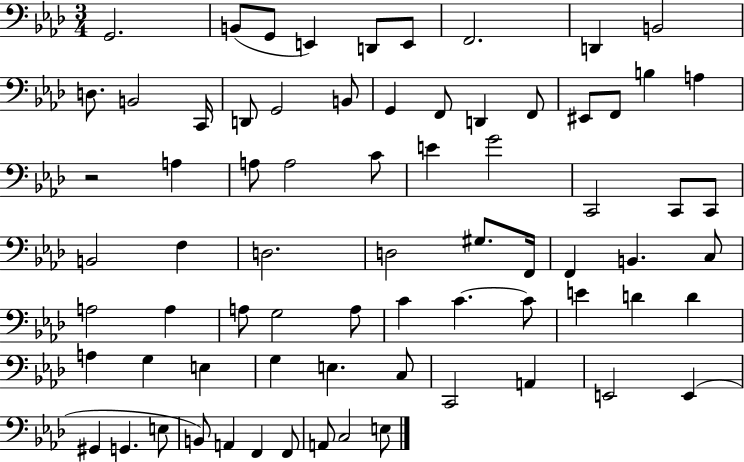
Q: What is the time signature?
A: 3/4